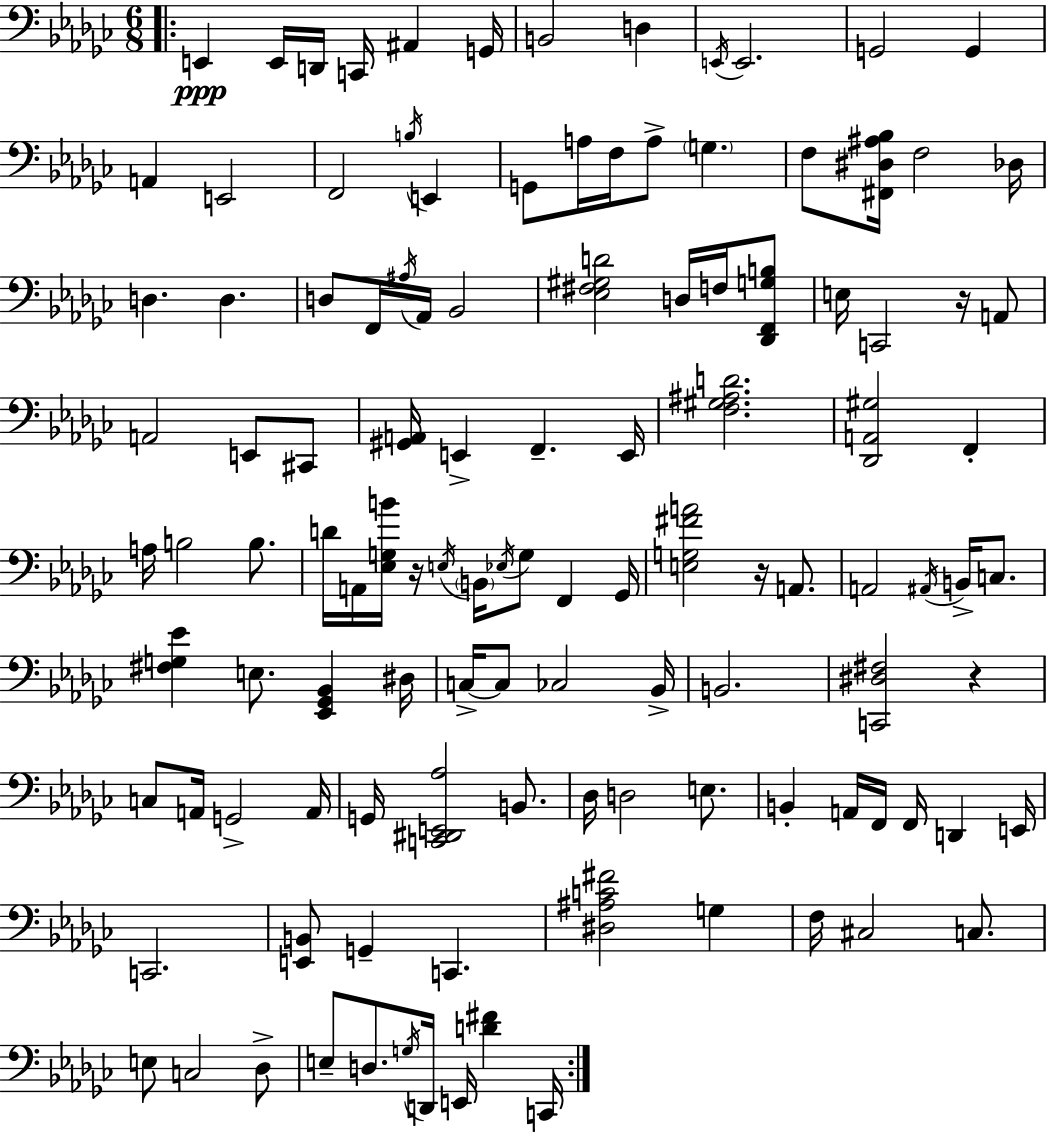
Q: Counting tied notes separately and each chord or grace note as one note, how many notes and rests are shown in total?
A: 117